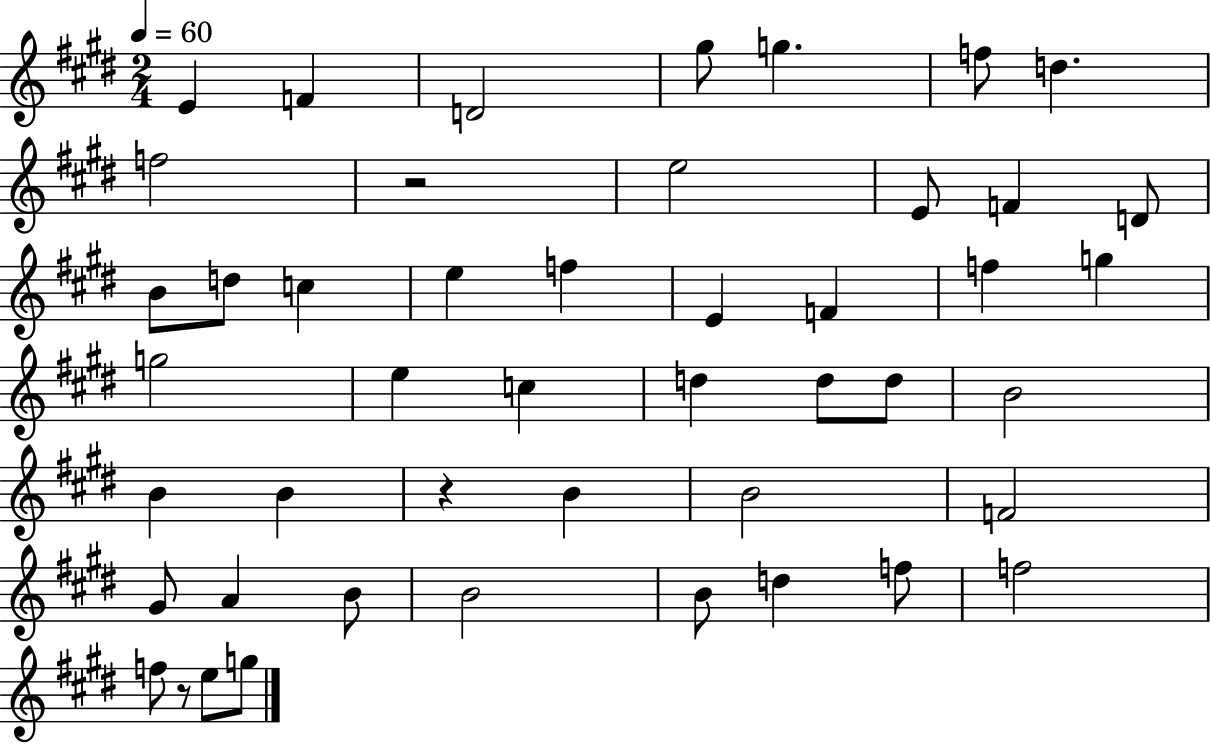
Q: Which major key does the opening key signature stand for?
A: E major